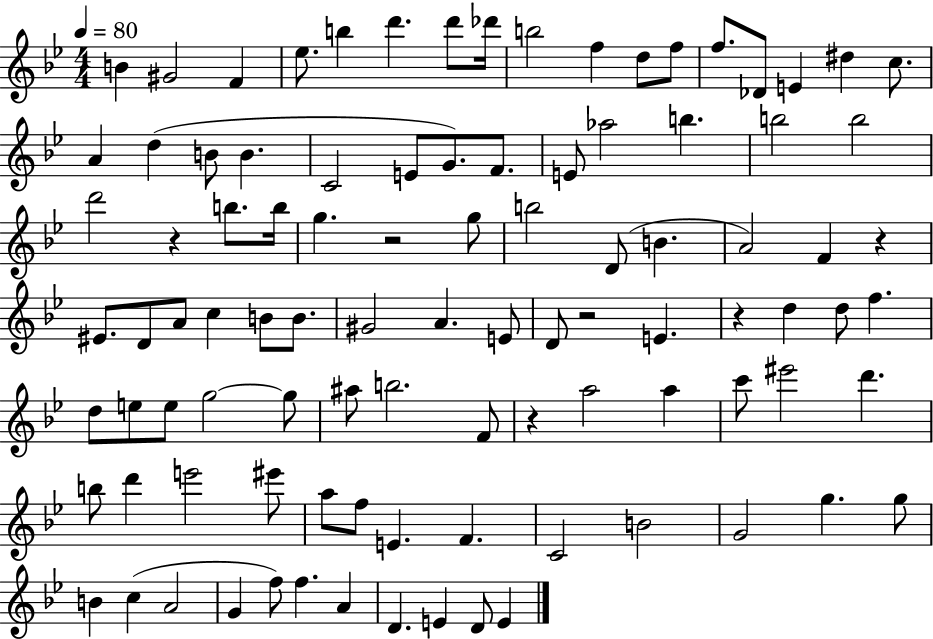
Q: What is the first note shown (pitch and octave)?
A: B4